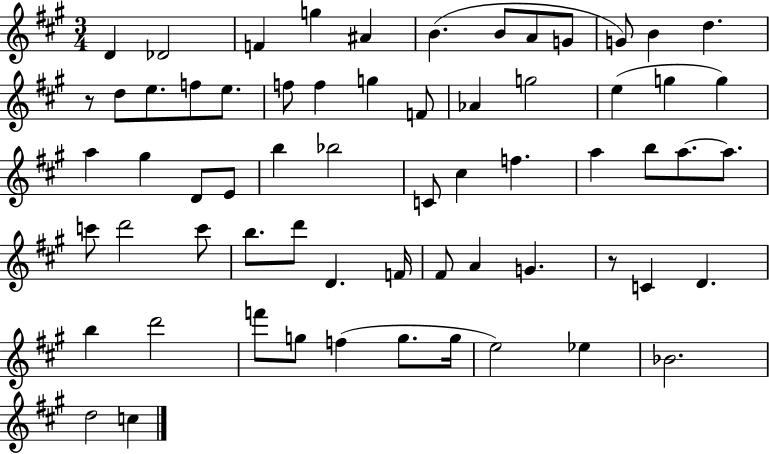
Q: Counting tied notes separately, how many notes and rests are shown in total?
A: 64